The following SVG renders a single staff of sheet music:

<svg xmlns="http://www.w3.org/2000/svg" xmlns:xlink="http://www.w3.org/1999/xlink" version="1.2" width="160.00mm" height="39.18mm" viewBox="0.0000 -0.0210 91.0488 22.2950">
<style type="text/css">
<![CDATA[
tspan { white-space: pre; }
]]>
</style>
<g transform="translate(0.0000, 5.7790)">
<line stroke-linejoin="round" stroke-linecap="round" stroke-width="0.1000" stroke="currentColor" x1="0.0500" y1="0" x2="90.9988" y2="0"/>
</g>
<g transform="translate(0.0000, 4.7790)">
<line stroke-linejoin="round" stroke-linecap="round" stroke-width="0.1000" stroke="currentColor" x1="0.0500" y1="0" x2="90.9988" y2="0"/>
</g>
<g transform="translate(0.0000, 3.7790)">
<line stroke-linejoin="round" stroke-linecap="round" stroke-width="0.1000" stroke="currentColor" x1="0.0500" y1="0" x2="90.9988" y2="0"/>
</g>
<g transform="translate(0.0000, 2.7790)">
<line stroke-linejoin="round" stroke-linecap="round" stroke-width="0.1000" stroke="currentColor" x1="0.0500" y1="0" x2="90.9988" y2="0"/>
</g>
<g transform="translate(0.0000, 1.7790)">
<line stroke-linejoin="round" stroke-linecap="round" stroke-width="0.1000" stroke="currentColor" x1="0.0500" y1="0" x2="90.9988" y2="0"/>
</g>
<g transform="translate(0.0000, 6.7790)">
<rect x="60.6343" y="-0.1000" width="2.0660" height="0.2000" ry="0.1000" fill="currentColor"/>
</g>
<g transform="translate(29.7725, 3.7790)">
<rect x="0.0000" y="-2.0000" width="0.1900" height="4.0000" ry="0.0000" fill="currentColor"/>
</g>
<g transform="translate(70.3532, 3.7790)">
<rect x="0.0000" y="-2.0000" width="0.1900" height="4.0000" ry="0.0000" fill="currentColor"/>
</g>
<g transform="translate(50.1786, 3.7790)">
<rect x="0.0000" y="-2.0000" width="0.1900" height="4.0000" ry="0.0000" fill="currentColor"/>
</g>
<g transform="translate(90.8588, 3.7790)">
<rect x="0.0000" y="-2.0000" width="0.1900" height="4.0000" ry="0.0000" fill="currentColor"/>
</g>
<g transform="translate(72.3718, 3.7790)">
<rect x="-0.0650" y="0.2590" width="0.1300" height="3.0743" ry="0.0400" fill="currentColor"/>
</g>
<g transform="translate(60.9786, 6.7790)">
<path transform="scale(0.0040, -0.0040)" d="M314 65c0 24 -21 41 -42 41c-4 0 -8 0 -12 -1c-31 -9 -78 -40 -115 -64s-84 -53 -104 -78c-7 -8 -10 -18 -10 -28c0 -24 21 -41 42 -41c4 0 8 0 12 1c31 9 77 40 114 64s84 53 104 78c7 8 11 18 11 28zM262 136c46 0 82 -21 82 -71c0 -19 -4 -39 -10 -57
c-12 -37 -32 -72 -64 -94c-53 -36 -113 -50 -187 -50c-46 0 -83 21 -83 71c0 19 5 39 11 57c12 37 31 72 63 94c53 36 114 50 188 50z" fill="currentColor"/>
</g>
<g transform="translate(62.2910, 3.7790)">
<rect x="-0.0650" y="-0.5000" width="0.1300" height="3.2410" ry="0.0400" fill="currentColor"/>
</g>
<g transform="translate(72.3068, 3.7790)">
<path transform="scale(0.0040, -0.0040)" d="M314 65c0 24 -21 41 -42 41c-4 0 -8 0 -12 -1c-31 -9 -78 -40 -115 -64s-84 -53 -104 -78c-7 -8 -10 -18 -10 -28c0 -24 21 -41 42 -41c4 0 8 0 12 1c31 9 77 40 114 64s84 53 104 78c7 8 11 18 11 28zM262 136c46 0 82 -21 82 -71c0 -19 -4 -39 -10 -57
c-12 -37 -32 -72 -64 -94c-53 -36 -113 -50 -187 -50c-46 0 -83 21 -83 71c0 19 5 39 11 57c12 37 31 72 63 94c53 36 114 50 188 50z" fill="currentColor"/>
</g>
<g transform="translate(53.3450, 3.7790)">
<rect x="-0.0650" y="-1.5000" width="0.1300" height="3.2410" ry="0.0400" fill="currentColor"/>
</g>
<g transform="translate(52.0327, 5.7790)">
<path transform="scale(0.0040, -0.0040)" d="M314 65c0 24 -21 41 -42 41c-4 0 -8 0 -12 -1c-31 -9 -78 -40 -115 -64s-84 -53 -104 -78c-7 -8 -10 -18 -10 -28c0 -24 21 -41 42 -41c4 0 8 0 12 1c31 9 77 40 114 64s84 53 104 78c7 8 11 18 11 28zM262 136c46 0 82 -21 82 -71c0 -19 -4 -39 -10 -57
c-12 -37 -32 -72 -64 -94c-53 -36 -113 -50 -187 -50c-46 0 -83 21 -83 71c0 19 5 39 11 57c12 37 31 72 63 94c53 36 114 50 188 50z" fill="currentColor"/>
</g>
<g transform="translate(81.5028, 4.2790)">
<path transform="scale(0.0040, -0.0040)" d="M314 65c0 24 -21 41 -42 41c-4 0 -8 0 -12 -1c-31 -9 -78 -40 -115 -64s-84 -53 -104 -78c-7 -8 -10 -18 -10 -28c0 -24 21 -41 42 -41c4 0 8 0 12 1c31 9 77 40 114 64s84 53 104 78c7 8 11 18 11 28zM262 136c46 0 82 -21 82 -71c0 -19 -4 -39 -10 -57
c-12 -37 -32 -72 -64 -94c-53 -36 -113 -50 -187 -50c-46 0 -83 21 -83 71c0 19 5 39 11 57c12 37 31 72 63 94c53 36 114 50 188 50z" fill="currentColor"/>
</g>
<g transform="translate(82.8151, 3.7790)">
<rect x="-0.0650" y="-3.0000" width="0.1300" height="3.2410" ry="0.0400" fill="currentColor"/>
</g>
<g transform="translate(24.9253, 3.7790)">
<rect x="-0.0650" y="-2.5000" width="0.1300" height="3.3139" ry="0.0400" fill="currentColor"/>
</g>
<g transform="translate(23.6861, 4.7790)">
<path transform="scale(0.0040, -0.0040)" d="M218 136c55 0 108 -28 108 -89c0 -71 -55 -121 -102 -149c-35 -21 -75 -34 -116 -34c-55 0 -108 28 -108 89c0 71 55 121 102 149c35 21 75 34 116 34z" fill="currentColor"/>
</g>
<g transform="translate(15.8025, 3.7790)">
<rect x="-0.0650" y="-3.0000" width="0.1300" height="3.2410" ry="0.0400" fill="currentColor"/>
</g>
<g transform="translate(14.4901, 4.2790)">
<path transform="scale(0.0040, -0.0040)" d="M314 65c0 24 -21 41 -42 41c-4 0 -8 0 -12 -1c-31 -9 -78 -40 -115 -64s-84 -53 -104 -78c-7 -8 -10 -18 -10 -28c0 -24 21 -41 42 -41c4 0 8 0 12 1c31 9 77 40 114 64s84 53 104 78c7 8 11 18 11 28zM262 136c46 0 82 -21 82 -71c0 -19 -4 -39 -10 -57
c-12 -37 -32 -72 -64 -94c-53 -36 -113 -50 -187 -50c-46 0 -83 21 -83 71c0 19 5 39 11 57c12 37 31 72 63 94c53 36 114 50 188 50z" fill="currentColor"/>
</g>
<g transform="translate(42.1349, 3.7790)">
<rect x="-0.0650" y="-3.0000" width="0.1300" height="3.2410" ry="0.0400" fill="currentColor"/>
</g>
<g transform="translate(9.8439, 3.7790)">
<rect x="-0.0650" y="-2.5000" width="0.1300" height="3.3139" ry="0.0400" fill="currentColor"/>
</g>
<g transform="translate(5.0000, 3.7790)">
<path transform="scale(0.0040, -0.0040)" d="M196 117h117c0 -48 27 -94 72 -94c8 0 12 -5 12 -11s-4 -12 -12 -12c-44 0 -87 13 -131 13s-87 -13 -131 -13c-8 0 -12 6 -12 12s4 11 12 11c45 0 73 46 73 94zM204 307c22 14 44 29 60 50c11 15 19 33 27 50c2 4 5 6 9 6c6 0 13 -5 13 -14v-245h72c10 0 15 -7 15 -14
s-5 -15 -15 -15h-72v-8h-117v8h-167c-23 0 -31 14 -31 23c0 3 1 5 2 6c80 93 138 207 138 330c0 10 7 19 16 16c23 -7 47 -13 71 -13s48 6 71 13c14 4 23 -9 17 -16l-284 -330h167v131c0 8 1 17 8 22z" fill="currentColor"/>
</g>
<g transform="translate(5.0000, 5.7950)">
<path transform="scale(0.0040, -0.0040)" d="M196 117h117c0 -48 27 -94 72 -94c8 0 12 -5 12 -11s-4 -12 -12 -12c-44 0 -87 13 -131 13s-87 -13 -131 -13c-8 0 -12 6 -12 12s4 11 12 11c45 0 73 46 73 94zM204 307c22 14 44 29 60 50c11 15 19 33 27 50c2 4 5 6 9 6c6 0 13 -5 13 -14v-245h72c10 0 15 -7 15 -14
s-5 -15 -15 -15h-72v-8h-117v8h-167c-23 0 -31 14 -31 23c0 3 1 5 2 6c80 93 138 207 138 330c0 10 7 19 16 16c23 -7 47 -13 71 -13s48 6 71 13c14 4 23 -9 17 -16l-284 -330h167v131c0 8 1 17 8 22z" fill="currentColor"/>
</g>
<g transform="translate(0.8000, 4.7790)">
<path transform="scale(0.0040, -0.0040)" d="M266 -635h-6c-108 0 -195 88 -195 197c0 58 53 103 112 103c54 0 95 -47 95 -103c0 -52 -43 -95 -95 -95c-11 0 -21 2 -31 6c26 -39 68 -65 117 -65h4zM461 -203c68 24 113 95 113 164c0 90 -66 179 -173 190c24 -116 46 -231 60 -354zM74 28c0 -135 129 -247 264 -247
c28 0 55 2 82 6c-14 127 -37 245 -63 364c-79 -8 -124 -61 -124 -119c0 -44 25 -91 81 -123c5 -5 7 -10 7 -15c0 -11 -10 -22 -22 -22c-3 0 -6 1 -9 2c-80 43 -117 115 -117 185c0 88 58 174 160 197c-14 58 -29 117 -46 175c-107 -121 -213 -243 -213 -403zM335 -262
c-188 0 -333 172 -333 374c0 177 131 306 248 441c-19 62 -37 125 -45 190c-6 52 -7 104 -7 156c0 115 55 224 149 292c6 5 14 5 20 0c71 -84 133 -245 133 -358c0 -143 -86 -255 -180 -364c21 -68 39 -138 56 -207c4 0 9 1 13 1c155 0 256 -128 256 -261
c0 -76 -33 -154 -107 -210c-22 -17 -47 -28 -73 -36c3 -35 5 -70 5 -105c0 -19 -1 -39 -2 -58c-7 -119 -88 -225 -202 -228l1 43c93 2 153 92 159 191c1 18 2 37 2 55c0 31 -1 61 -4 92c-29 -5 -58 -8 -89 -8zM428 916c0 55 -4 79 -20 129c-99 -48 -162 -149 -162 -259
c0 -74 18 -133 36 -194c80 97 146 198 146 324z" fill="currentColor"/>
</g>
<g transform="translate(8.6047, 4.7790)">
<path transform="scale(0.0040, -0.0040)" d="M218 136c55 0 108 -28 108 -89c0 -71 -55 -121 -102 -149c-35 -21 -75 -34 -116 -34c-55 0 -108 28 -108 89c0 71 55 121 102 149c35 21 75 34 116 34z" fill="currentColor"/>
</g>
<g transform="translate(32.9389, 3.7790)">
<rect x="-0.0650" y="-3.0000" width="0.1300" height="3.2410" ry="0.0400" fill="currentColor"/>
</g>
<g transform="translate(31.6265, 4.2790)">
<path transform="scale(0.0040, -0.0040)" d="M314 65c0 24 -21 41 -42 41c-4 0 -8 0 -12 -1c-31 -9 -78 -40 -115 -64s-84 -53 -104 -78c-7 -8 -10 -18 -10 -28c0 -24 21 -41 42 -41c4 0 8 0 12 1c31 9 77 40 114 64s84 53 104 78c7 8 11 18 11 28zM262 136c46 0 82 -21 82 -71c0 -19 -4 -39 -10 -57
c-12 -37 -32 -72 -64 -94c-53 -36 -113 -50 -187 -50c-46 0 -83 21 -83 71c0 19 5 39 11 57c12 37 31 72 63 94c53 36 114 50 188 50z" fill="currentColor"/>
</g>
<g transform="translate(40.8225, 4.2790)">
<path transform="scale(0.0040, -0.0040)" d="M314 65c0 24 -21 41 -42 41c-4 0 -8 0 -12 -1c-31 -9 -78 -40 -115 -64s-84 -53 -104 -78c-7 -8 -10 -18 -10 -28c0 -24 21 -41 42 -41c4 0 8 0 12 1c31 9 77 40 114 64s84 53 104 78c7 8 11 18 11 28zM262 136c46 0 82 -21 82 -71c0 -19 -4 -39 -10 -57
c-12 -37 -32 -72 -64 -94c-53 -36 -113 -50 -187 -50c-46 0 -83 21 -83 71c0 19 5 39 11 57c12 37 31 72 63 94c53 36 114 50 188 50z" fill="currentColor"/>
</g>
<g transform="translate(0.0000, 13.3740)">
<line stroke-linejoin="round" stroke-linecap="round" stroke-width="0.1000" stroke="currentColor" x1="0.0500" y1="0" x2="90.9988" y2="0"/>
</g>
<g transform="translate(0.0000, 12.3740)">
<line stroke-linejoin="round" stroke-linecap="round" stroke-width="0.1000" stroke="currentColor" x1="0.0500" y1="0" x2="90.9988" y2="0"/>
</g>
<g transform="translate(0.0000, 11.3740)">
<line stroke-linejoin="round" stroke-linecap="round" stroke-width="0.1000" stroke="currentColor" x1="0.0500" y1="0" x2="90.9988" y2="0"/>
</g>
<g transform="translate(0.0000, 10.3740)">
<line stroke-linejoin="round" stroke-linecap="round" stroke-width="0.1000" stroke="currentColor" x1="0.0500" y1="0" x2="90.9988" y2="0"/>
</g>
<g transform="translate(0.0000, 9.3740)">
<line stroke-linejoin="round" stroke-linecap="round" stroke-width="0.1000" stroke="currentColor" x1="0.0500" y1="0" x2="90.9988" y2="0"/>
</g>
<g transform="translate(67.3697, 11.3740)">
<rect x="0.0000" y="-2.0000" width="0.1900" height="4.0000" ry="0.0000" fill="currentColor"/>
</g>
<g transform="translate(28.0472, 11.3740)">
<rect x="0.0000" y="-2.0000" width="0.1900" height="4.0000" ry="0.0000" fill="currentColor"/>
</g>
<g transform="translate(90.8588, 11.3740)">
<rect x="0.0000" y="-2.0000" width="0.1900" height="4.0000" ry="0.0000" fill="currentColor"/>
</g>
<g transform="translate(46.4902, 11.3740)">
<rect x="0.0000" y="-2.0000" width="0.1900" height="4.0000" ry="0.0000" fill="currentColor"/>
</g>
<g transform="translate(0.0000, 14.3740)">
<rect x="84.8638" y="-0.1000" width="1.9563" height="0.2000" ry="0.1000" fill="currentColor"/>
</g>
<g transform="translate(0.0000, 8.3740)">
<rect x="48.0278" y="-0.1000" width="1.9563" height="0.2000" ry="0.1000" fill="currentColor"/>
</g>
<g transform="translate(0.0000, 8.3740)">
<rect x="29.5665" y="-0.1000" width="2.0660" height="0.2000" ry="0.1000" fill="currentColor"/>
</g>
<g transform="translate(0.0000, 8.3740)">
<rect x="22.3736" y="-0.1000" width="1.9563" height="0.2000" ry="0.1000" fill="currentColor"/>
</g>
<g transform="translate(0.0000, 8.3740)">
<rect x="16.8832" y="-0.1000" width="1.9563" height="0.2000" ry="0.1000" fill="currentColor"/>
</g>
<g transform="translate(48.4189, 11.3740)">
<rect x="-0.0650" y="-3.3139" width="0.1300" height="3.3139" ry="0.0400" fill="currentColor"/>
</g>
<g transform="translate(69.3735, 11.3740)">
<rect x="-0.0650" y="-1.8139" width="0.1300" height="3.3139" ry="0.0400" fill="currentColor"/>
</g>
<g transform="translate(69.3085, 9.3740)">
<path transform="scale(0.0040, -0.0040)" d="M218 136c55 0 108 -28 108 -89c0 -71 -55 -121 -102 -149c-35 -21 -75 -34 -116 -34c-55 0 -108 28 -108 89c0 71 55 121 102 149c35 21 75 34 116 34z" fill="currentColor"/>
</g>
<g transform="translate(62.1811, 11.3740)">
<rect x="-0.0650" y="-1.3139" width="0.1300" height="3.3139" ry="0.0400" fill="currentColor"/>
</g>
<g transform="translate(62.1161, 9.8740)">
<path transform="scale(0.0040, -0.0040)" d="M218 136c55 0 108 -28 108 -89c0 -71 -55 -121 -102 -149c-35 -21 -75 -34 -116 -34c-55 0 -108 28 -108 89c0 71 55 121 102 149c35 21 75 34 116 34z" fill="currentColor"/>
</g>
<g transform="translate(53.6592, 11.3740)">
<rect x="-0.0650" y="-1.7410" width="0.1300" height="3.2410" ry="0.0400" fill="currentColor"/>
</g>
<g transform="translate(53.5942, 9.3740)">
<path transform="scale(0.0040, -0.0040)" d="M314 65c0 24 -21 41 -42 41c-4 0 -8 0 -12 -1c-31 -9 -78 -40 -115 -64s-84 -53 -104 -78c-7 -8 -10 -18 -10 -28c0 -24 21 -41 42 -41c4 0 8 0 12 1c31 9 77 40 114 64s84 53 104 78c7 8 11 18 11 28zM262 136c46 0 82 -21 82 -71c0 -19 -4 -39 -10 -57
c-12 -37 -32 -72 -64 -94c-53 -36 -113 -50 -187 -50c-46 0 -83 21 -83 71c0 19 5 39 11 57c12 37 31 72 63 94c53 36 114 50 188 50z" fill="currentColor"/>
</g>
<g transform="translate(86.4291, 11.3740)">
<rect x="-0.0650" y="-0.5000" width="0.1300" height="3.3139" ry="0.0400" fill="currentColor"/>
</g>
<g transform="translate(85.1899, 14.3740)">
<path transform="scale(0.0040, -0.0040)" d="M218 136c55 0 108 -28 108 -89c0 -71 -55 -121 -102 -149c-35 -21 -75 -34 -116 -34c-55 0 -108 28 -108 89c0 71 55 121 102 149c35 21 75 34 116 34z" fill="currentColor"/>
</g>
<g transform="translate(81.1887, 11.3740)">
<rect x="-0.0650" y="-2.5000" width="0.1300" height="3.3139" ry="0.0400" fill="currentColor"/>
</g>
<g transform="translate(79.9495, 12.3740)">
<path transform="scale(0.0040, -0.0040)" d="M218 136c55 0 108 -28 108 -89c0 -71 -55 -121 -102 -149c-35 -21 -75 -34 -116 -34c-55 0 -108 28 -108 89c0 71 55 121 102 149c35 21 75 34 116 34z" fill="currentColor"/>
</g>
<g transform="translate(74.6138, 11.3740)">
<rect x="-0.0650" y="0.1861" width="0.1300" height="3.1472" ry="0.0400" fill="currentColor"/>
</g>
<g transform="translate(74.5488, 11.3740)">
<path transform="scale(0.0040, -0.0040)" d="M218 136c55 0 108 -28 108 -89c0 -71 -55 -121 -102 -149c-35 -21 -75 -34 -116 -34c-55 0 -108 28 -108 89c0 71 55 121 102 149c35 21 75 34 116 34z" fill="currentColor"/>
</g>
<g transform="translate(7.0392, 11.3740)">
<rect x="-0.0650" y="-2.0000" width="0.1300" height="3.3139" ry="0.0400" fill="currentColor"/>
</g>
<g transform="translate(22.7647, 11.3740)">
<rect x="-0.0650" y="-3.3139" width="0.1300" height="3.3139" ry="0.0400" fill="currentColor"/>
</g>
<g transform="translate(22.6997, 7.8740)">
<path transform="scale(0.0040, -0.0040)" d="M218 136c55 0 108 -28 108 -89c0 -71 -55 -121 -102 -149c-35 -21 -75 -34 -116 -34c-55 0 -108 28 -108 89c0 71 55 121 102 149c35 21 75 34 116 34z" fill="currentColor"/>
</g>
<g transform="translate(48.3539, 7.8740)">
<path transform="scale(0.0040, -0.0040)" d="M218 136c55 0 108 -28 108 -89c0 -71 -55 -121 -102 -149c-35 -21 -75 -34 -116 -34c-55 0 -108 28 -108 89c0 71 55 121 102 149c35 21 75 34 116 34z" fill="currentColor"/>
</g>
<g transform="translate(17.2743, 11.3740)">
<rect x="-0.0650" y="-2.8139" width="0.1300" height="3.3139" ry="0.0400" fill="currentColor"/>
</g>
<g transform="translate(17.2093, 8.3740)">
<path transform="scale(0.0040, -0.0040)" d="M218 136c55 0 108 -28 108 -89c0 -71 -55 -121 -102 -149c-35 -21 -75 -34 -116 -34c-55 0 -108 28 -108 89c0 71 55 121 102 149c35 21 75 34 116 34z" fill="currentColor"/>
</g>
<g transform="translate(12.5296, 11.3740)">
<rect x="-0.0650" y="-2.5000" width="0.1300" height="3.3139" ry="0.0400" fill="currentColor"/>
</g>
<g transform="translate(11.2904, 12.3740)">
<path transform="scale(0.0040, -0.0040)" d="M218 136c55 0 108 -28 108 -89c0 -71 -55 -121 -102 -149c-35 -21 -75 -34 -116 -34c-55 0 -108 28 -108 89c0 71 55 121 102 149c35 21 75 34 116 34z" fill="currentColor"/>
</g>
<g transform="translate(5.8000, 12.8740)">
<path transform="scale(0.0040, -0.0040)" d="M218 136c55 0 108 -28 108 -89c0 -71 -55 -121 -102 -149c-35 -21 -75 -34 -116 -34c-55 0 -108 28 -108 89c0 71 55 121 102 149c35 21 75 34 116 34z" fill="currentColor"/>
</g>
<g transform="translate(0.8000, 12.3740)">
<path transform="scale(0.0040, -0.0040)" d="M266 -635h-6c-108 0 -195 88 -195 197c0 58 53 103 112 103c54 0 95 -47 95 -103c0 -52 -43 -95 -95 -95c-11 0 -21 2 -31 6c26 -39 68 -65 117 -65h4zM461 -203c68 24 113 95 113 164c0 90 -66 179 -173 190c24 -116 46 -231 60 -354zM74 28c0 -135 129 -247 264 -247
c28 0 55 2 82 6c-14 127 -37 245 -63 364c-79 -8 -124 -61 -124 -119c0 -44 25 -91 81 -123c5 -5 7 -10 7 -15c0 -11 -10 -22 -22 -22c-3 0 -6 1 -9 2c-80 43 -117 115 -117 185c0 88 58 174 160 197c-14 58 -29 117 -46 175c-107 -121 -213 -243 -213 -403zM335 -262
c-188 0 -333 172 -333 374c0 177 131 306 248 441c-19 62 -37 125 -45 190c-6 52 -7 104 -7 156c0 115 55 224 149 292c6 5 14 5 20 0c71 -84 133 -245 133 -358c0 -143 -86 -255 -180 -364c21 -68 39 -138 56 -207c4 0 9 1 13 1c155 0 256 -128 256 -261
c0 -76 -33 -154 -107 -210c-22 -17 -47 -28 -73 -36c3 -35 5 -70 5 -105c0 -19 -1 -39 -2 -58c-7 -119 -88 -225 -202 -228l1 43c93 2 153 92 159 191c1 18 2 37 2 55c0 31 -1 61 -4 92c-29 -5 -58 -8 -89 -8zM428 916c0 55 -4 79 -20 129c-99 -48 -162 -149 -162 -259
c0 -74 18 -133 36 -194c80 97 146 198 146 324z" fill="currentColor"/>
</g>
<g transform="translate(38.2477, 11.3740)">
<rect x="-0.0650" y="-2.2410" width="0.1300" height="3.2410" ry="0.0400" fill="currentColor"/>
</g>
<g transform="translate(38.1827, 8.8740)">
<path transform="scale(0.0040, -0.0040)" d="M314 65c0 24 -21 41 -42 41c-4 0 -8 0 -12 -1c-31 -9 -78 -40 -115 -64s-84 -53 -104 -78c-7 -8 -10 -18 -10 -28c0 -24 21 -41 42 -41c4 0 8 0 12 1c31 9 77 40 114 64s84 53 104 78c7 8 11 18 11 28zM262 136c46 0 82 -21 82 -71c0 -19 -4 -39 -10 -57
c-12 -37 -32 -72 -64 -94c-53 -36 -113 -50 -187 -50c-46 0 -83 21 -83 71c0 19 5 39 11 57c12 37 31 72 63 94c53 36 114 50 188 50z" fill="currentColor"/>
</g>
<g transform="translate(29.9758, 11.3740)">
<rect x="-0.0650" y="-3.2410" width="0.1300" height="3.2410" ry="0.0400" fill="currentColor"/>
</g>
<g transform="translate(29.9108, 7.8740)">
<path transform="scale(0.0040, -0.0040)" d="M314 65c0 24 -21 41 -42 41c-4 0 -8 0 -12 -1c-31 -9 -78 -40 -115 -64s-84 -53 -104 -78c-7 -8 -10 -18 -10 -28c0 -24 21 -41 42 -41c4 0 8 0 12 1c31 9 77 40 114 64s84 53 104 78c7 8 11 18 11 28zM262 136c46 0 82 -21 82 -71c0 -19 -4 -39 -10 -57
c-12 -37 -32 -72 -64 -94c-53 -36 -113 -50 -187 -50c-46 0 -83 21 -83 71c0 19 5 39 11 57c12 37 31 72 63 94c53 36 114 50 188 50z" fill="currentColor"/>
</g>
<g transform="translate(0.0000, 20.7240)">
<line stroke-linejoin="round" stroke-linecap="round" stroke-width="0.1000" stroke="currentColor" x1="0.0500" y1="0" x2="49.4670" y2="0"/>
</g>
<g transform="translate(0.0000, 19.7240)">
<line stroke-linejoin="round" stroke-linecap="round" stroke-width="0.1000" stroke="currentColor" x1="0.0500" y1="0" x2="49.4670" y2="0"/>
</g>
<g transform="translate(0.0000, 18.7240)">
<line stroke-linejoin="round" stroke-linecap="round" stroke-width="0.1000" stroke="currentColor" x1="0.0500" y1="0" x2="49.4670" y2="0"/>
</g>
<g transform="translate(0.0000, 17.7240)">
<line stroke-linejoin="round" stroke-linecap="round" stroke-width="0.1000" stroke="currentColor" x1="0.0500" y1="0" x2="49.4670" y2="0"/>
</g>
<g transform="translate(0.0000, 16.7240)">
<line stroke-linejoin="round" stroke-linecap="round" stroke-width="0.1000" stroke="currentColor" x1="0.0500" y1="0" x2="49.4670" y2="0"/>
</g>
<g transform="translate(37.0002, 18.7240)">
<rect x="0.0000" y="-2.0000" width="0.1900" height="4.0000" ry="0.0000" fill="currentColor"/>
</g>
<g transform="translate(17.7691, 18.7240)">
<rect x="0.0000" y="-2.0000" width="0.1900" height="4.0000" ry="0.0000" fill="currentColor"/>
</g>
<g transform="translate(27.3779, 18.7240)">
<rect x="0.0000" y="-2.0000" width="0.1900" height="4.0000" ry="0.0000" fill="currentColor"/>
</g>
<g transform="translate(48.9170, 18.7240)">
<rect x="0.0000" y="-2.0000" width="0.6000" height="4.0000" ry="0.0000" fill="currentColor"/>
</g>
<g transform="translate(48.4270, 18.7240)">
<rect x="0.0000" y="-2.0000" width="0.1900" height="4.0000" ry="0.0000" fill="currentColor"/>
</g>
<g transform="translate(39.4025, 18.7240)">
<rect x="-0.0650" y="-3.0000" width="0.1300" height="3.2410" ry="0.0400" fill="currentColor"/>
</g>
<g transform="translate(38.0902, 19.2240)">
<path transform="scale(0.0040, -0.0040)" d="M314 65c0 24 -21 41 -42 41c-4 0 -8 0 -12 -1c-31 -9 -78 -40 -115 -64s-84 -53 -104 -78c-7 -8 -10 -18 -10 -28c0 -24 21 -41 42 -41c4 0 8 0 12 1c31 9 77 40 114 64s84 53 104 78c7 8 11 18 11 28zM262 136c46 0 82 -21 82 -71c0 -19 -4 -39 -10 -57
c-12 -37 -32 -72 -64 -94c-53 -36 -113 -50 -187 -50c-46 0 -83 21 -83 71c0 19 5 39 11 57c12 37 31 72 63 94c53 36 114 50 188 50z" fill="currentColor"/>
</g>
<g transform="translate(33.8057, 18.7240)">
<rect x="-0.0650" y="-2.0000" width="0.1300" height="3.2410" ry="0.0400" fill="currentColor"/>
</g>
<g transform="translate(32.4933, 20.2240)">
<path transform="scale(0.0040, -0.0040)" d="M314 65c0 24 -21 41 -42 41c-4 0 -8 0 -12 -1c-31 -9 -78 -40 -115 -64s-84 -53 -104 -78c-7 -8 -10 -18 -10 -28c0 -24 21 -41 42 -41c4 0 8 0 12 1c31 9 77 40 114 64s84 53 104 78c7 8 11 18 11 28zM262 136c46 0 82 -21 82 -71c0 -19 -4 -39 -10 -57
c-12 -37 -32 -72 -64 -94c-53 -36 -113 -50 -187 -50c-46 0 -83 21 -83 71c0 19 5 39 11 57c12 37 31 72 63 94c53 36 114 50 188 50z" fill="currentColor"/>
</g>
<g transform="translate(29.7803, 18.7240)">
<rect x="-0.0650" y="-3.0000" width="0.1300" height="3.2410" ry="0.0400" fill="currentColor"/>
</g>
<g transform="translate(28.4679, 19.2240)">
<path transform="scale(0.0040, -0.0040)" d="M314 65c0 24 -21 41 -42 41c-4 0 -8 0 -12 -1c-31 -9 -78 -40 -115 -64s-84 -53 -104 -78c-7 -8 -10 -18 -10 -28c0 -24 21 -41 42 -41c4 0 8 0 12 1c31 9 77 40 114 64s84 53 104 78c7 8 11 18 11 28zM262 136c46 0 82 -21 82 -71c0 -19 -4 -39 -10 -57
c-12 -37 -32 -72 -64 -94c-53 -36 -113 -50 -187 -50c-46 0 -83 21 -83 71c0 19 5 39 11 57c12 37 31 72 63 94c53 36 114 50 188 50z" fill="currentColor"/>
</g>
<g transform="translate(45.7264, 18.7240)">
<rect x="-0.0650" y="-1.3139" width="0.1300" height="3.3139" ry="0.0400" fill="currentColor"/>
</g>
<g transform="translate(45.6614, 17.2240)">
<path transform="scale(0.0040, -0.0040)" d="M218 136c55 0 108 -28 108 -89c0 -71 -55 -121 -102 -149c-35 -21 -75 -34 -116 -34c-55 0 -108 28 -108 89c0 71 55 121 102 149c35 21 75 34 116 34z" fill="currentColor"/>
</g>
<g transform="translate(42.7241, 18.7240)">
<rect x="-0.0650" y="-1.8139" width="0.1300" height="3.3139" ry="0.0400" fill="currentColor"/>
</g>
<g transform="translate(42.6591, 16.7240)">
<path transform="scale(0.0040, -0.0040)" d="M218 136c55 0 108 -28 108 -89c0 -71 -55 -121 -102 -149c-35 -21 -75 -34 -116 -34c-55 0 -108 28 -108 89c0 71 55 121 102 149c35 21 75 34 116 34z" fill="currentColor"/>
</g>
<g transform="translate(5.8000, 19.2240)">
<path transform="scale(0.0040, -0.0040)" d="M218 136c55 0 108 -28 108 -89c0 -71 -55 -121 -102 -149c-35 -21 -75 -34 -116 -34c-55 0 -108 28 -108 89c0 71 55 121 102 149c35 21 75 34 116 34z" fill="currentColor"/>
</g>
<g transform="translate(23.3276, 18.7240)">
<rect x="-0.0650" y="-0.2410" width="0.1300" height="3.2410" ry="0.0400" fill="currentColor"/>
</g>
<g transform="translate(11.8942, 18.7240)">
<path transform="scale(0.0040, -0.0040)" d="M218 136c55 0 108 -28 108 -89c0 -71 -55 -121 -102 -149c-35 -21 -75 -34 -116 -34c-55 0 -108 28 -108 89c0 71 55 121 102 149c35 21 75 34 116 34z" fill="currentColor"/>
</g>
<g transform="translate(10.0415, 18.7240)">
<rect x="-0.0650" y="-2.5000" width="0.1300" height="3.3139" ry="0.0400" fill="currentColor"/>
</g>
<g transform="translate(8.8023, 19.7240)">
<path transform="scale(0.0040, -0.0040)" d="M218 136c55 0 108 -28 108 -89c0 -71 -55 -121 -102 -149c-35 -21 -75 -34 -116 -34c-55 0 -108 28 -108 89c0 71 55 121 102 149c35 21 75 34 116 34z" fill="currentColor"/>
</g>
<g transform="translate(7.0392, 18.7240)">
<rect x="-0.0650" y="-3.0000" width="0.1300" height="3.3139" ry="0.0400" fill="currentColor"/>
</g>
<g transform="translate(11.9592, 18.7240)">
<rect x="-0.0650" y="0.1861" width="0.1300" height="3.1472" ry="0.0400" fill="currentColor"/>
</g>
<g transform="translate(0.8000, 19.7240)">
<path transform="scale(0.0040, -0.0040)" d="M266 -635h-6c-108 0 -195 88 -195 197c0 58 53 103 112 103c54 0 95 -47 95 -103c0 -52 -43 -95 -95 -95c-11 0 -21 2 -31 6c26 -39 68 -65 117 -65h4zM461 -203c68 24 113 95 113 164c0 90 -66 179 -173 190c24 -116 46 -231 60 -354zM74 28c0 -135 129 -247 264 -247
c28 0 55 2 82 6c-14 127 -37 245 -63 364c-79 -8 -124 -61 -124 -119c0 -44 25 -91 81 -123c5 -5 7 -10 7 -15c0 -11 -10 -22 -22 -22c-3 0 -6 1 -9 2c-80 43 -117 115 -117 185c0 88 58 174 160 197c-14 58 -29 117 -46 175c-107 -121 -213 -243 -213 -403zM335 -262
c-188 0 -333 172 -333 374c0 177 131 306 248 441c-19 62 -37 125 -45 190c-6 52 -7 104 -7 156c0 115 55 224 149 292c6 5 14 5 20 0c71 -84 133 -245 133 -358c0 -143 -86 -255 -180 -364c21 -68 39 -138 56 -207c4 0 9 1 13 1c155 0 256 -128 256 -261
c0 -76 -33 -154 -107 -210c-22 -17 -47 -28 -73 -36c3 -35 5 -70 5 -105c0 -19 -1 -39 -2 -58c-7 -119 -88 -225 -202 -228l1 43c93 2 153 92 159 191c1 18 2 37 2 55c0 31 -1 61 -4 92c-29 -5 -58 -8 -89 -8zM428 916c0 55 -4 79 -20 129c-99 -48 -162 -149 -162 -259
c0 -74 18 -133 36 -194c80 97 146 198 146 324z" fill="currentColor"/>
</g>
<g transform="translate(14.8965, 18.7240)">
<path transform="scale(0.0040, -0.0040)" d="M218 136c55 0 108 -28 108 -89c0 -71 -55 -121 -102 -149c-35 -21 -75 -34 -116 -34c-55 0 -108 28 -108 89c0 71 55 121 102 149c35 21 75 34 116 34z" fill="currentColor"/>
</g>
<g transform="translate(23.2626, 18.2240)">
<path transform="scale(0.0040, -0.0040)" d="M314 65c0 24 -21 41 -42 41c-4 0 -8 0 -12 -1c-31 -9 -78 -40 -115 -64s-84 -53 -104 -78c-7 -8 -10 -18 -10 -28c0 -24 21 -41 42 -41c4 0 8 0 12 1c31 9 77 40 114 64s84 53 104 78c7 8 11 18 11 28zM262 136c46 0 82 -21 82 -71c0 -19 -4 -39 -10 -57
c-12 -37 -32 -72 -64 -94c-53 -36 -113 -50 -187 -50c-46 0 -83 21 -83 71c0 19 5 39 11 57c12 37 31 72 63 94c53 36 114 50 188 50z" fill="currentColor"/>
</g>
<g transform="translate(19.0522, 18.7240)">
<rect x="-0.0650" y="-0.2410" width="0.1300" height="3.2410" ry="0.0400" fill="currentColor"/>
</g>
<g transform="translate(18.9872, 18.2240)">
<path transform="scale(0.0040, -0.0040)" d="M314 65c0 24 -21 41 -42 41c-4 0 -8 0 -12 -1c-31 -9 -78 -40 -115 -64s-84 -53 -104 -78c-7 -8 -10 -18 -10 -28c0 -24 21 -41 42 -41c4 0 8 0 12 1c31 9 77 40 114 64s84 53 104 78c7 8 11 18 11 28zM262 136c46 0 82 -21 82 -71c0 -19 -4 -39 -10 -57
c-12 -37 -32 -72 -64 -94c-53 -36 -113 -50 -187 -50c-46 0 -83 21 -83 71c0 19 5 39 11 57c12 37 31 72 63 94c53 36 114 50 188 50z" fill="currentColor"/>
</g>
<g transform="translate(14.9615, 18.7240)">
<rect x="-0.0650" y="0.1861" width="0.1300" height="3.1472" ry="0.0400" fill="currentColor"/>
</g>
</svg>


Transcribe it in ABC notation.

X:1
T:
M:4/4
L:1/8
K:C
G2 A4 G2 | A4 A4 | E4 C4 | B4 A4 |
F2 G2 a2 b2 | b4 g4 | b2 f4 e2 | f2 B2 G2 C2 |
A2 G2 B2 B2 | c4 c4 | A4 F4 | A4 f2 e2 |]